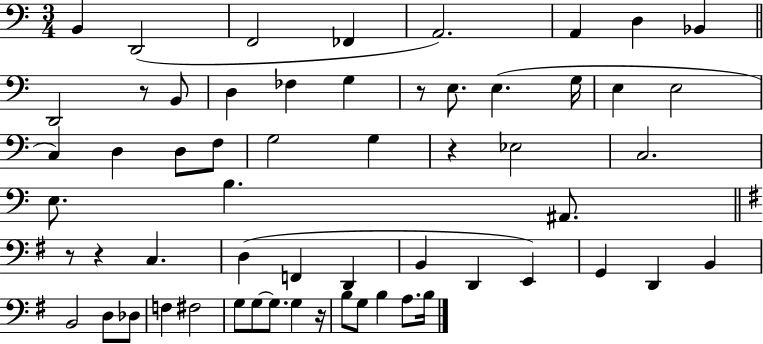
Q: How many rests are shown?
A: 6